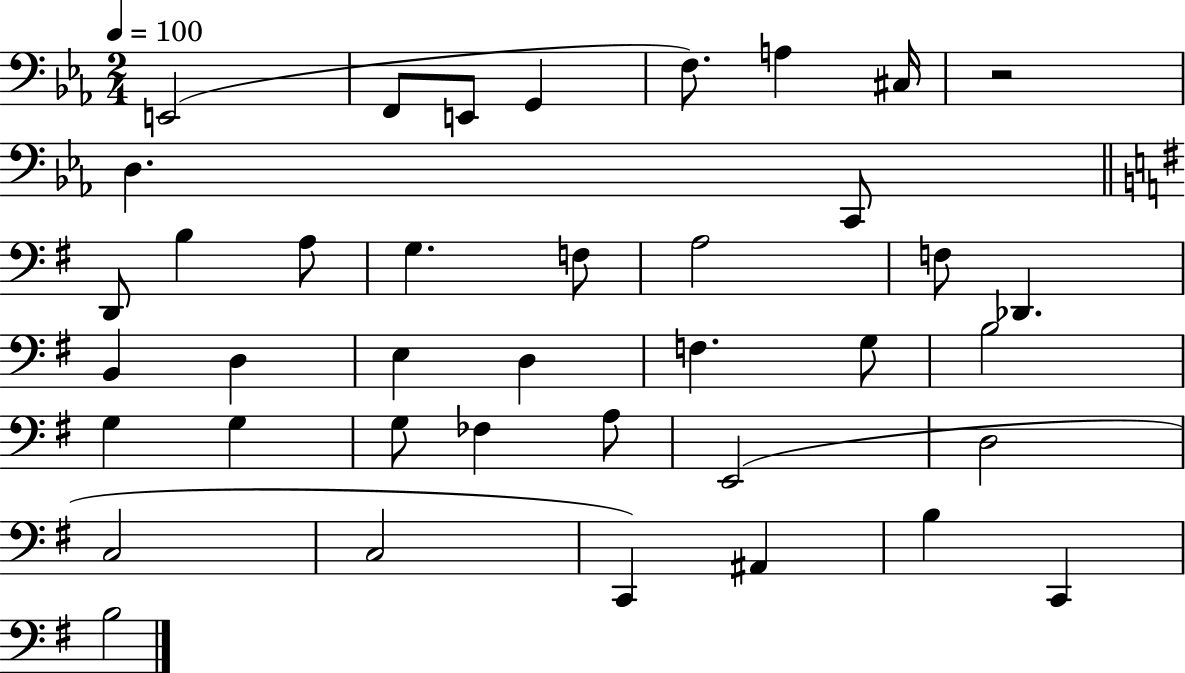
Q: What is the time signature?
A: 2/4